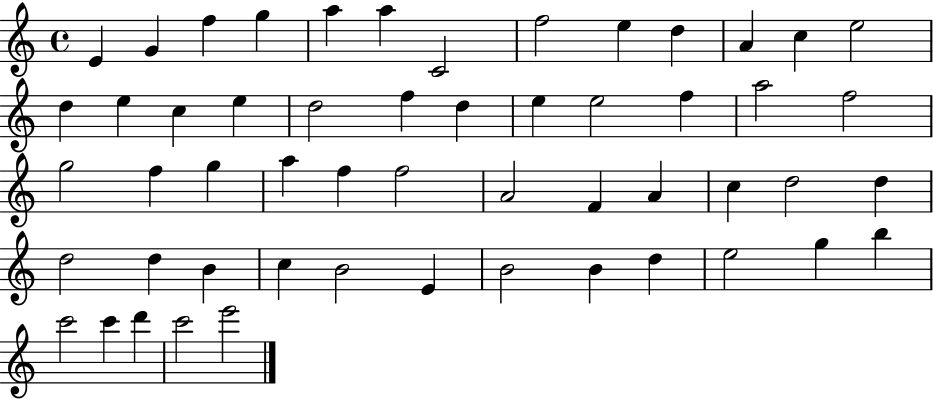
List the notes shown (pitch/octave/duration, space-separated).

E4/q G4/q F5/q G5/q A5/q A5/q C4/h F5/h E5/q D5/q A4/q C5/q E5/h D5/q E5/q C5/q E5/q D5/h F5/q D5/q E5/q E5/h F5/q A5/h F5/h G5/h F5/q G5/q A5/q F5/q F5/h A4/h F4/q A4/q C5/q D5/h D5/q D5/h D5/q B4/q C5/q B4/h E4/q B4/h B4/q D5/q E5/h G5/q B5/q C6/h C6/q D6/q C6/h E6/h